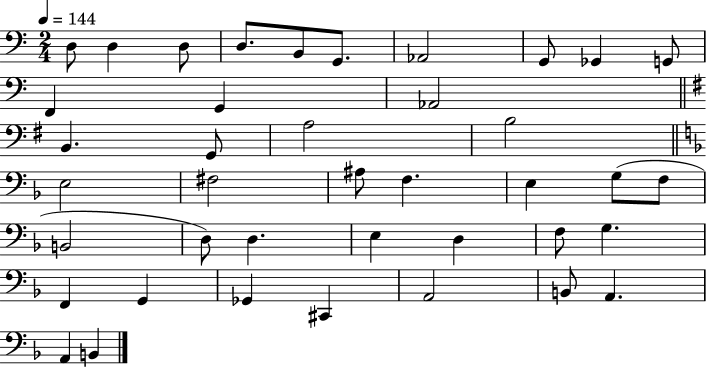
X:1
T:
M:2/4
L:1/8
Q:1/4=144
K:C clef=bass
D, D,2 D, | D,3/2 B,, G,,3/2 | _A,,4 | G,, _G,,2 =G,, |
F,,2 G,,2 | _A,,4 ||
K:Em clef=bass
B,,3 G,, | A,4 | B,4 ||
K:F clef=bass
E,4 | ^F,4 | ^A, F,3 | E,2 (G, F, |
=B,,4 | D,) D,3 | E,2 D,2 | F, G,3 |
F,,2 G,,2 | _G,,2 ^C,,2 | A,,4 | =B,, A,,3 |
A,,2 =B,,2 |]